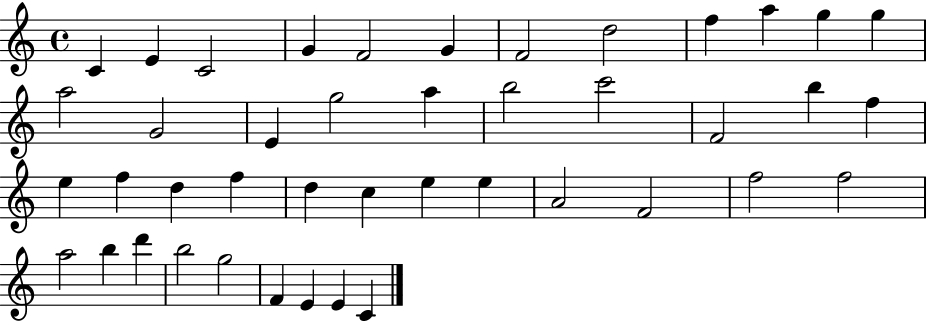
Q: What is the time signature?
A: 4/4